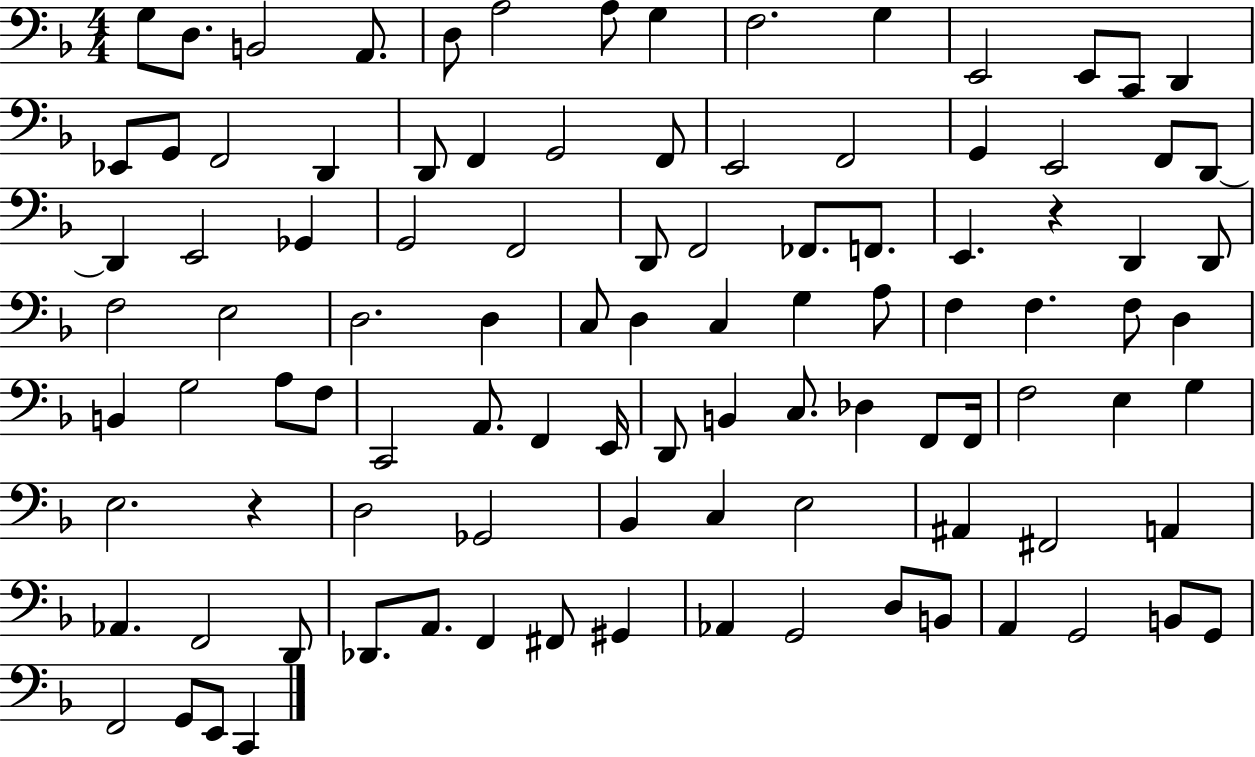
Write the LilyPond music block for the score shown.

{
  \clef bass
  \numericTimeSignature
  \time 4/4
  \key f \major
  g8 d8. b,2 a,8. | d8 a2 a8 g4 | f2. g4 | e,2 e,8 c,8 d,4 | \break ees,8 g,8 f,2 d,4 | d,8 f,4 g,2 f,8 | e,2 f,2 | g,4 e,2 f,8 d,8~ | \break d,4 e,2 ges,4 | g,2 f,2 | d,8 f,2 fes,8. f,8. | e,4. r4 d,4 d,8 | \break f2 e2 | d2. d4 | c8 d4 c4 g4 a8 | f4 f4. f8 d4 | \break b,4 g2 a8 f8 | c,2 a,8. f,4 e,16 | d,8 b,4 c8. des4 f,8 f,16 | f2 e4 g4 | \break e2. r4 | d2 ges,2 | bes,4 c4 e2 | ais,4 fis,2 a,4 | \break aes,4. f,2 d,8 | des,8. a,8. f,4 fis,8 gis,4 | aes,4 g,2 d8 b,8 | a,4 g,2 b,8 g,8 | \break f,2 g,8 e,8 c,4 | \bar "|."
}